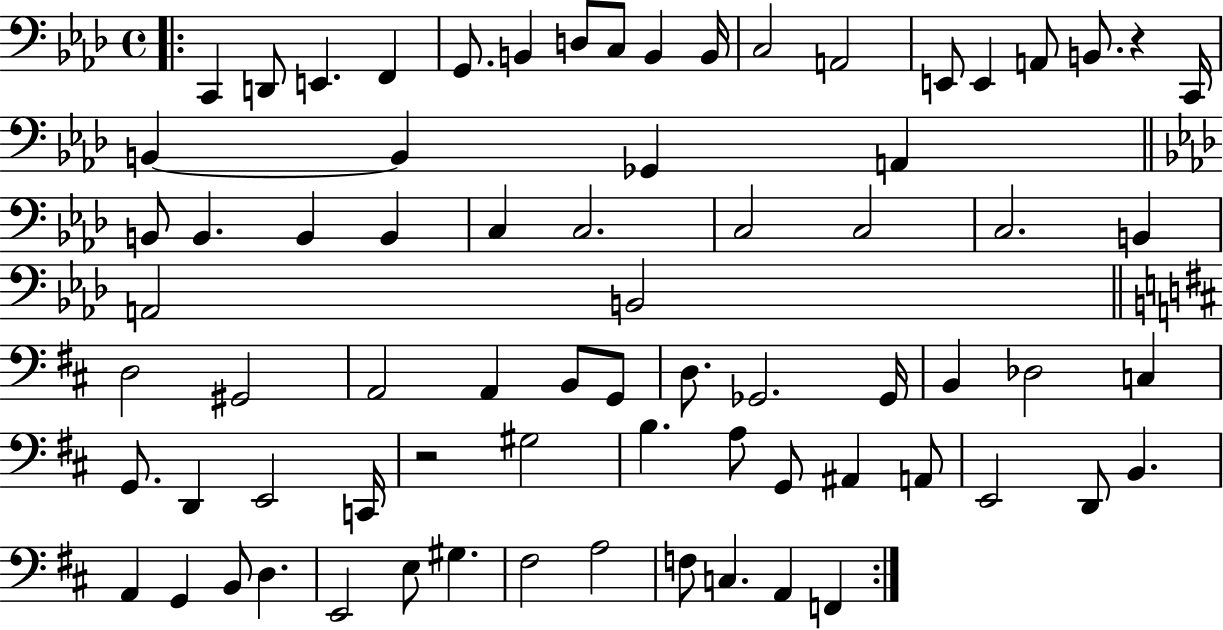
C2/q D2/e E2/q. F2/q G2/e. B2/q D3/e C3/e B2/q B2/s C3/h A2/h E2/e E2/q A2/e B2/e. R/q C2/s B2/q B2/q Gb2/q A2/q B2/e B2/q. B2/q B2/q C3/q C3/h. C3/h C3/h C3/h. B2/q A2/h B2/h D3/h G#2/h A2/h A2/q B2/e G2/e D3/e. Gb2/h. Gb2/s B2/q Db3/h C3/q G2/e. D2/q E2/h C2/s R/h G#3/h B3/q. A3/e G2/e A#2/q A2/e E2/h D2/e B2/q. A2/q G2/q B2/e D3/q. E2/h E3/e G#3/q. F#3/h A3/h F3/e C3/q. A2/q F2/q